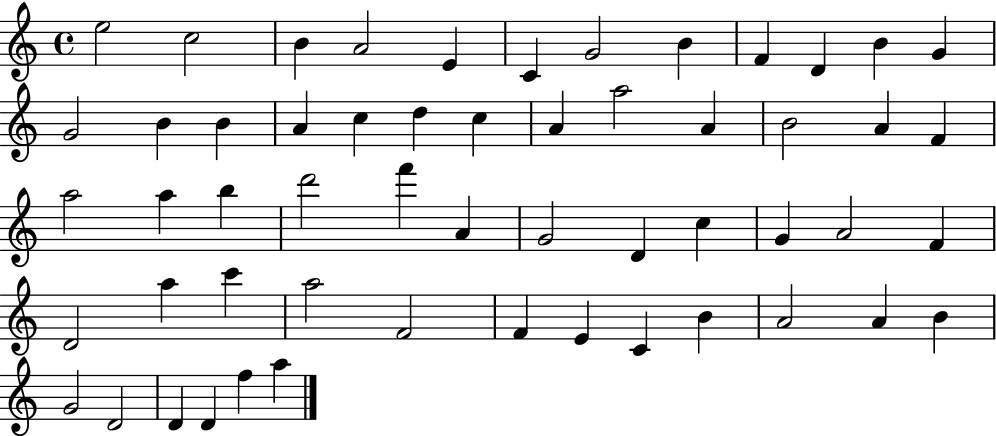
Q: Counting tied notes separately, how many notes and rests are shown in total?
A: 55